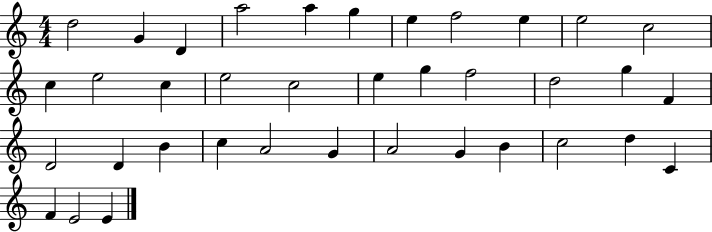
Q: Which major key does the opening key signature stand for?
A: C major